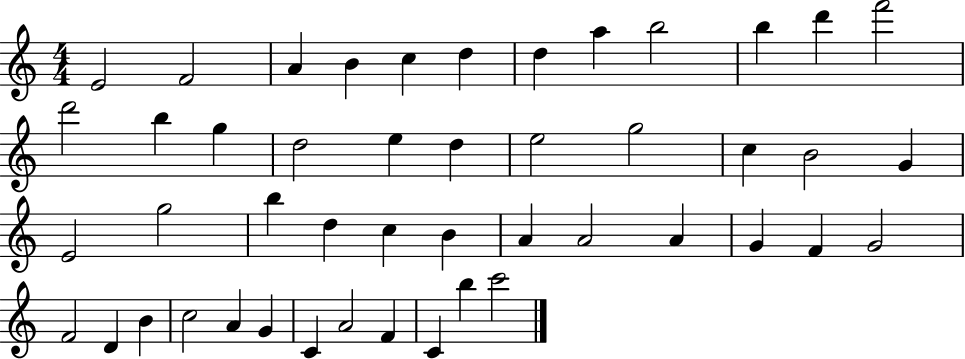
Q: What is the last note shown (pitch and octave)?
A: C6